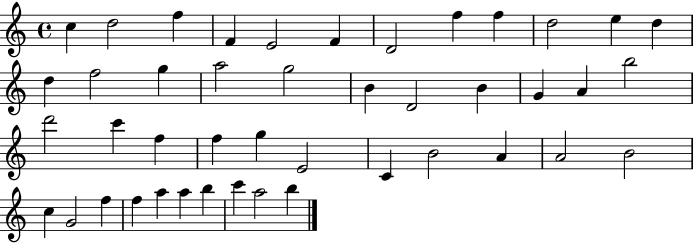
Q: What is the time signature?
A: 4/4